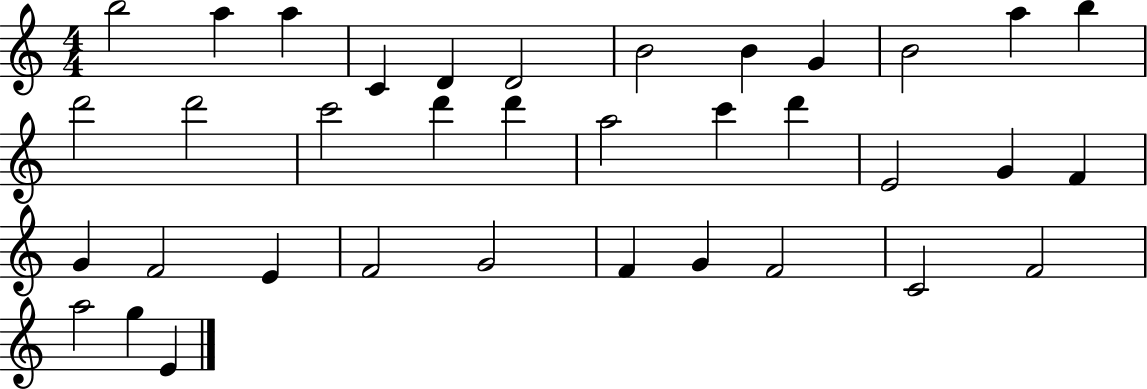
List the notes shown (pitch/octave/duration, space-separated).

B5/h A5/q A5/q C4/q D4/q D4/h B4/h B4/q G4/q B4/h A5/q B5/q D6/h D6/h C6/h D6/q D6/q A5/h C6/q D6/q E4/h G4/q F4/q G4/q F4/h E4/q F4/h G4/h F4/q G4/q F4/h C4/h F4/h A5/h G5/q E4/q